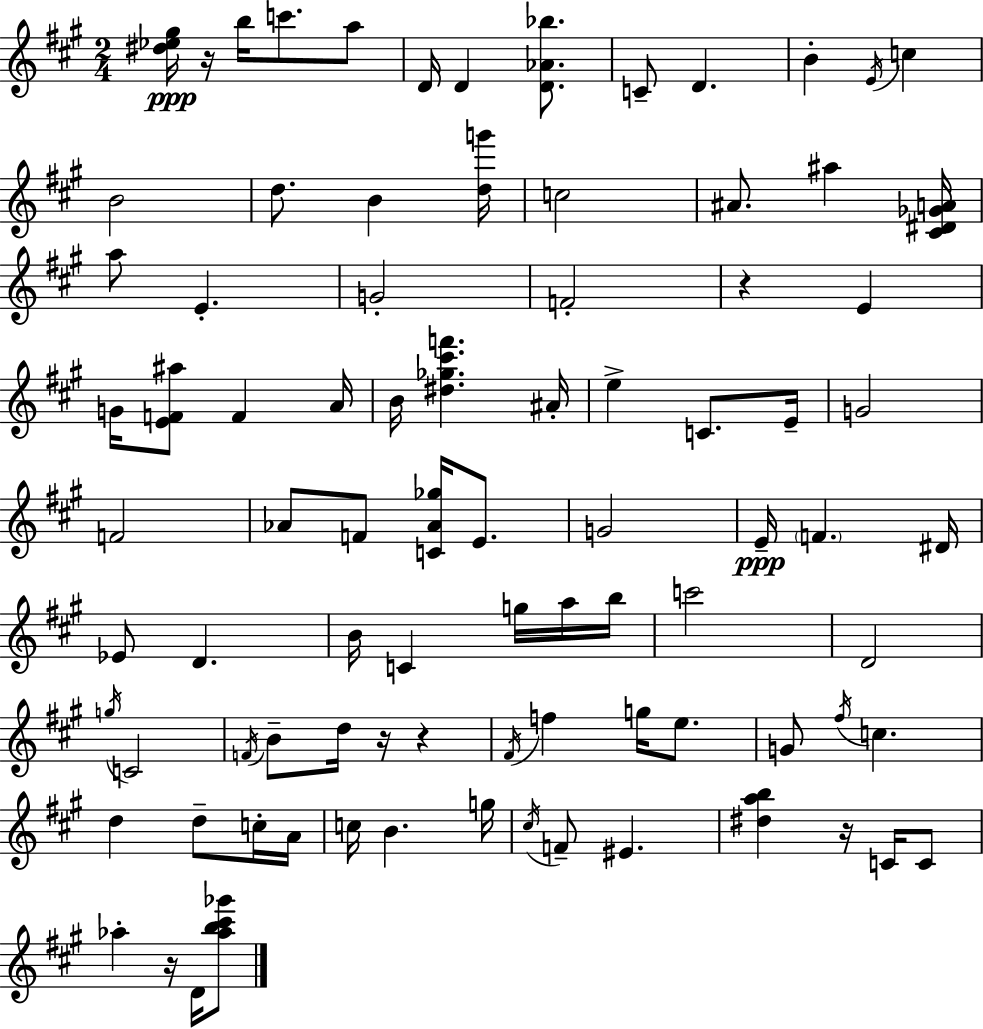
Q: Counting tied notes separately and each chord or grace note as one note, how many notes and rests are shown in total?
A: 88